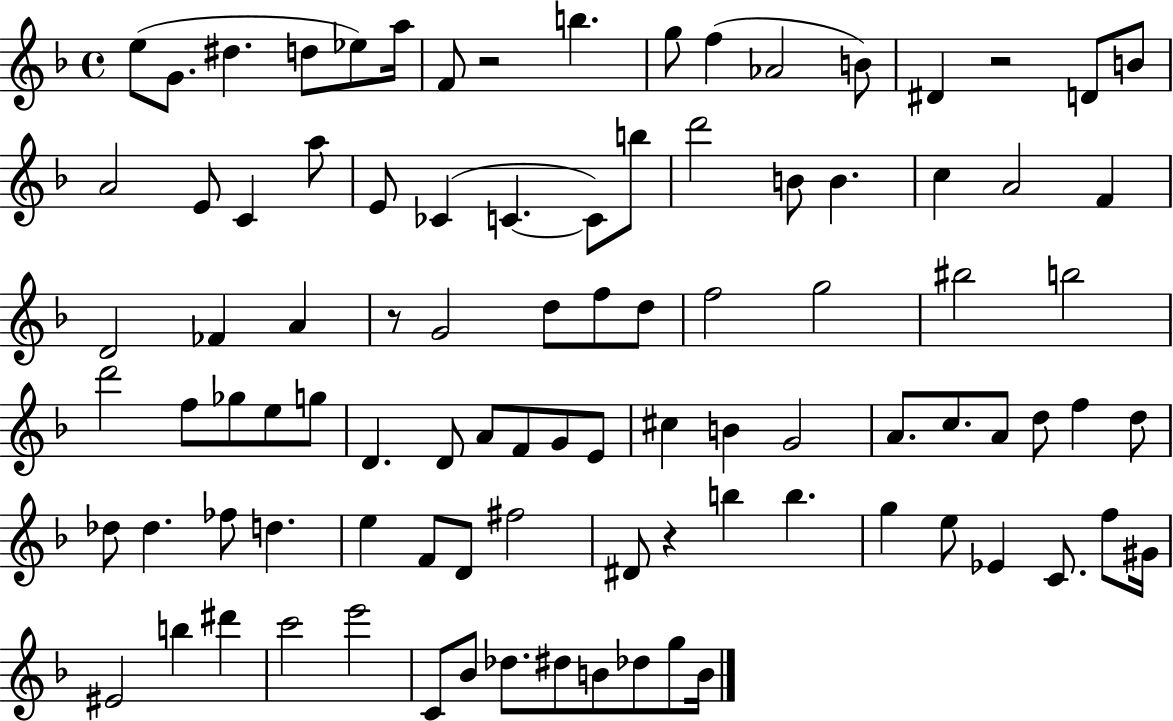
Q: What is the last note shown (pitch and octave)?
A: B4